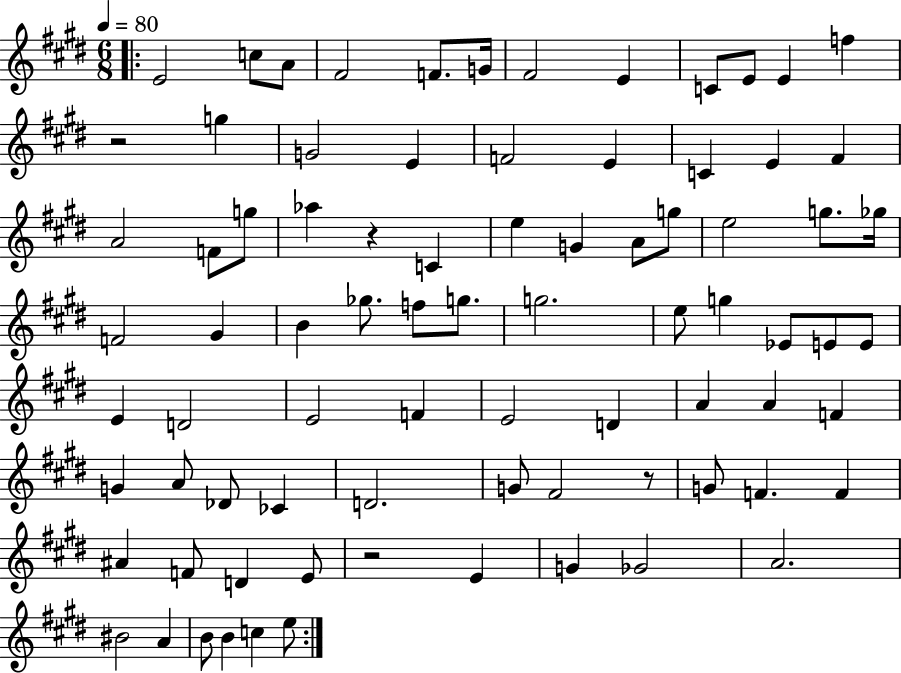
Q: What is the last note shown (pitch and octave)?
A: E5